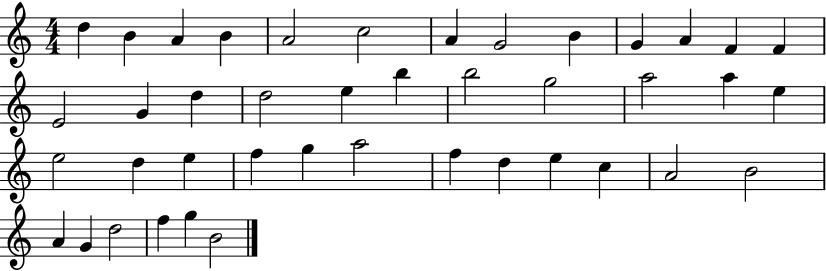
X:1
T:
M:4/4
L:1/8
K:C
d2 B2 A2 B2 | A4 c4 | A2 G4 B2 | G2 A2 F2 F2 |
E4 G2 d2 | d4 e2 b2 | b4 g4 | a4 a2 e2 |
e4 d2 e2 | f2 g2 a4 | f2 d2 e2 c2 | A4 B4 |
A2 G2 d4 | f2 g2 B4 |]